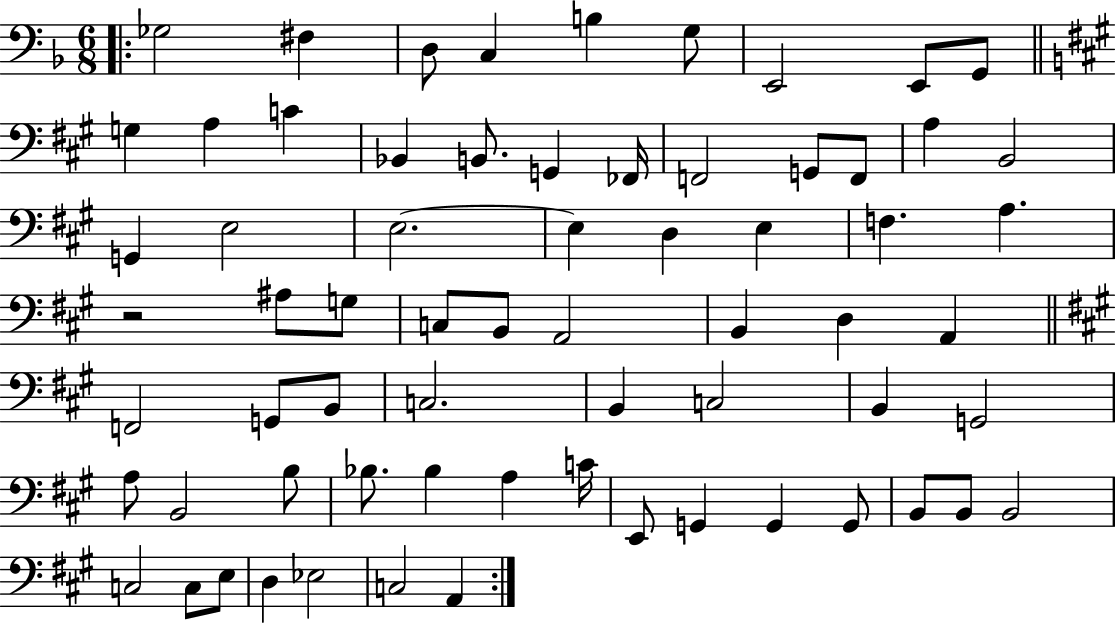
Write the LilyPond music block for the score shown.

{
  \clef bass
  \numericTimeSignature
  \time 6/8
  \key f \major
  \repeat volta 2 { \bar ".|:" ges2 fis4 | d8 c4 b4 g8 | e,2 e,8 g,8 | \bar "||" \break \key a \major g4 a4 c'4 | bes,4 b,8. g,4 fes,16 | f,2 g,8 f,8 | a4 b,2 | \break g,4 e2 | e2.~ | e4 d4 e4 | f4. a4. | \break r2 ais8 g8 | c8 b,8 a,2 | b,4 d4 a,4 | \bar "||" \break \key a \major f,2 g,8 b,8 | c2. | b,4 c2 | b,4 g,2 | \break a8 b,2 b8 | bes8. bes4 a4 c'16 | e,8 g,4 g,4 g,8 | b,8 b,8 b,2 | \break c2 c8 e8 | d4 ees2 | c2 a,4 | }
}